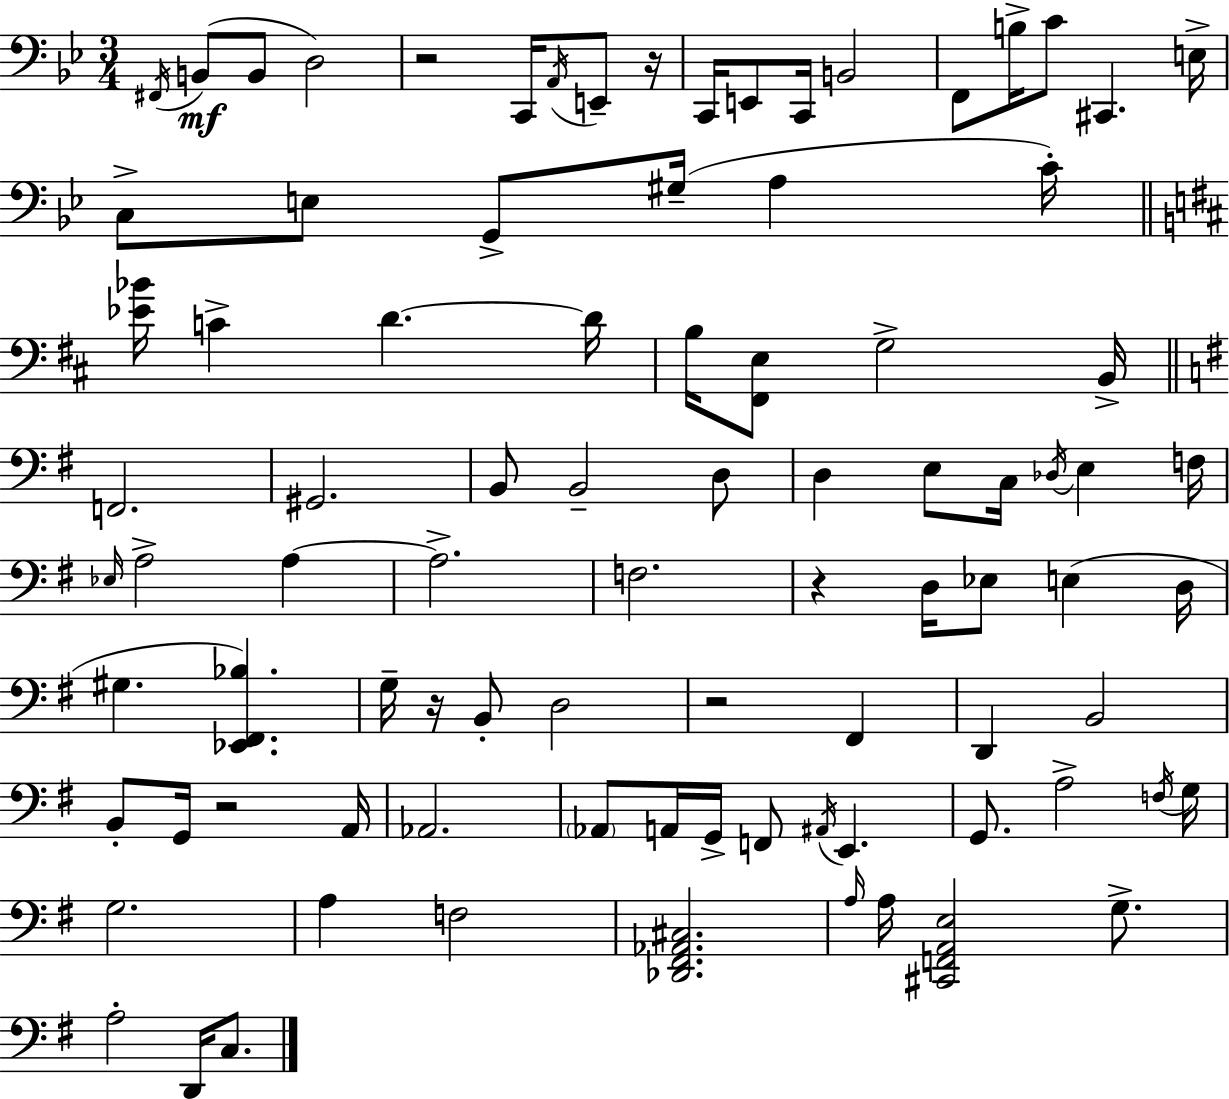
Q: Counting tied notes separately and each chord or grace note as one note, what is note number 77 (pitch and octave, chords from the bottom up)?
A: A3